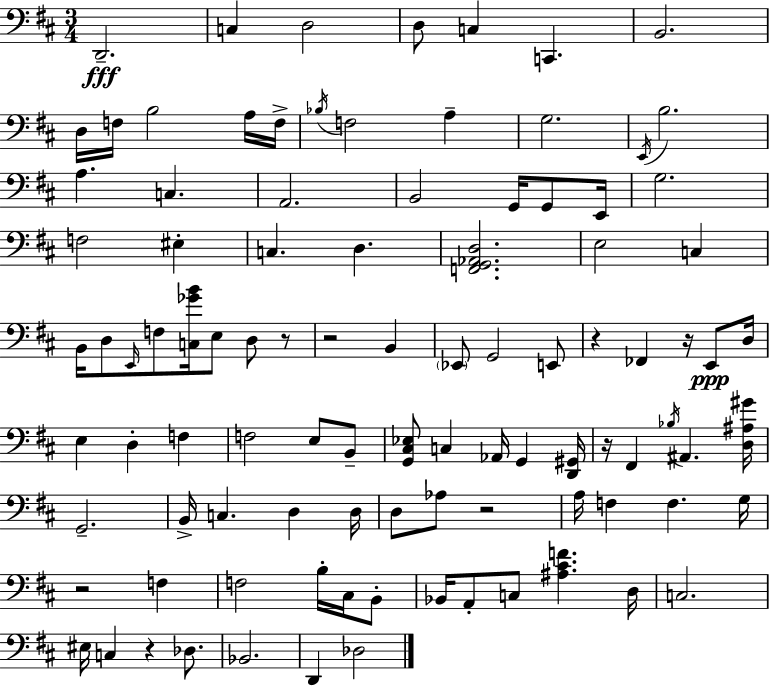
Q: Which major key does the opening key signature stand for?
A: D major